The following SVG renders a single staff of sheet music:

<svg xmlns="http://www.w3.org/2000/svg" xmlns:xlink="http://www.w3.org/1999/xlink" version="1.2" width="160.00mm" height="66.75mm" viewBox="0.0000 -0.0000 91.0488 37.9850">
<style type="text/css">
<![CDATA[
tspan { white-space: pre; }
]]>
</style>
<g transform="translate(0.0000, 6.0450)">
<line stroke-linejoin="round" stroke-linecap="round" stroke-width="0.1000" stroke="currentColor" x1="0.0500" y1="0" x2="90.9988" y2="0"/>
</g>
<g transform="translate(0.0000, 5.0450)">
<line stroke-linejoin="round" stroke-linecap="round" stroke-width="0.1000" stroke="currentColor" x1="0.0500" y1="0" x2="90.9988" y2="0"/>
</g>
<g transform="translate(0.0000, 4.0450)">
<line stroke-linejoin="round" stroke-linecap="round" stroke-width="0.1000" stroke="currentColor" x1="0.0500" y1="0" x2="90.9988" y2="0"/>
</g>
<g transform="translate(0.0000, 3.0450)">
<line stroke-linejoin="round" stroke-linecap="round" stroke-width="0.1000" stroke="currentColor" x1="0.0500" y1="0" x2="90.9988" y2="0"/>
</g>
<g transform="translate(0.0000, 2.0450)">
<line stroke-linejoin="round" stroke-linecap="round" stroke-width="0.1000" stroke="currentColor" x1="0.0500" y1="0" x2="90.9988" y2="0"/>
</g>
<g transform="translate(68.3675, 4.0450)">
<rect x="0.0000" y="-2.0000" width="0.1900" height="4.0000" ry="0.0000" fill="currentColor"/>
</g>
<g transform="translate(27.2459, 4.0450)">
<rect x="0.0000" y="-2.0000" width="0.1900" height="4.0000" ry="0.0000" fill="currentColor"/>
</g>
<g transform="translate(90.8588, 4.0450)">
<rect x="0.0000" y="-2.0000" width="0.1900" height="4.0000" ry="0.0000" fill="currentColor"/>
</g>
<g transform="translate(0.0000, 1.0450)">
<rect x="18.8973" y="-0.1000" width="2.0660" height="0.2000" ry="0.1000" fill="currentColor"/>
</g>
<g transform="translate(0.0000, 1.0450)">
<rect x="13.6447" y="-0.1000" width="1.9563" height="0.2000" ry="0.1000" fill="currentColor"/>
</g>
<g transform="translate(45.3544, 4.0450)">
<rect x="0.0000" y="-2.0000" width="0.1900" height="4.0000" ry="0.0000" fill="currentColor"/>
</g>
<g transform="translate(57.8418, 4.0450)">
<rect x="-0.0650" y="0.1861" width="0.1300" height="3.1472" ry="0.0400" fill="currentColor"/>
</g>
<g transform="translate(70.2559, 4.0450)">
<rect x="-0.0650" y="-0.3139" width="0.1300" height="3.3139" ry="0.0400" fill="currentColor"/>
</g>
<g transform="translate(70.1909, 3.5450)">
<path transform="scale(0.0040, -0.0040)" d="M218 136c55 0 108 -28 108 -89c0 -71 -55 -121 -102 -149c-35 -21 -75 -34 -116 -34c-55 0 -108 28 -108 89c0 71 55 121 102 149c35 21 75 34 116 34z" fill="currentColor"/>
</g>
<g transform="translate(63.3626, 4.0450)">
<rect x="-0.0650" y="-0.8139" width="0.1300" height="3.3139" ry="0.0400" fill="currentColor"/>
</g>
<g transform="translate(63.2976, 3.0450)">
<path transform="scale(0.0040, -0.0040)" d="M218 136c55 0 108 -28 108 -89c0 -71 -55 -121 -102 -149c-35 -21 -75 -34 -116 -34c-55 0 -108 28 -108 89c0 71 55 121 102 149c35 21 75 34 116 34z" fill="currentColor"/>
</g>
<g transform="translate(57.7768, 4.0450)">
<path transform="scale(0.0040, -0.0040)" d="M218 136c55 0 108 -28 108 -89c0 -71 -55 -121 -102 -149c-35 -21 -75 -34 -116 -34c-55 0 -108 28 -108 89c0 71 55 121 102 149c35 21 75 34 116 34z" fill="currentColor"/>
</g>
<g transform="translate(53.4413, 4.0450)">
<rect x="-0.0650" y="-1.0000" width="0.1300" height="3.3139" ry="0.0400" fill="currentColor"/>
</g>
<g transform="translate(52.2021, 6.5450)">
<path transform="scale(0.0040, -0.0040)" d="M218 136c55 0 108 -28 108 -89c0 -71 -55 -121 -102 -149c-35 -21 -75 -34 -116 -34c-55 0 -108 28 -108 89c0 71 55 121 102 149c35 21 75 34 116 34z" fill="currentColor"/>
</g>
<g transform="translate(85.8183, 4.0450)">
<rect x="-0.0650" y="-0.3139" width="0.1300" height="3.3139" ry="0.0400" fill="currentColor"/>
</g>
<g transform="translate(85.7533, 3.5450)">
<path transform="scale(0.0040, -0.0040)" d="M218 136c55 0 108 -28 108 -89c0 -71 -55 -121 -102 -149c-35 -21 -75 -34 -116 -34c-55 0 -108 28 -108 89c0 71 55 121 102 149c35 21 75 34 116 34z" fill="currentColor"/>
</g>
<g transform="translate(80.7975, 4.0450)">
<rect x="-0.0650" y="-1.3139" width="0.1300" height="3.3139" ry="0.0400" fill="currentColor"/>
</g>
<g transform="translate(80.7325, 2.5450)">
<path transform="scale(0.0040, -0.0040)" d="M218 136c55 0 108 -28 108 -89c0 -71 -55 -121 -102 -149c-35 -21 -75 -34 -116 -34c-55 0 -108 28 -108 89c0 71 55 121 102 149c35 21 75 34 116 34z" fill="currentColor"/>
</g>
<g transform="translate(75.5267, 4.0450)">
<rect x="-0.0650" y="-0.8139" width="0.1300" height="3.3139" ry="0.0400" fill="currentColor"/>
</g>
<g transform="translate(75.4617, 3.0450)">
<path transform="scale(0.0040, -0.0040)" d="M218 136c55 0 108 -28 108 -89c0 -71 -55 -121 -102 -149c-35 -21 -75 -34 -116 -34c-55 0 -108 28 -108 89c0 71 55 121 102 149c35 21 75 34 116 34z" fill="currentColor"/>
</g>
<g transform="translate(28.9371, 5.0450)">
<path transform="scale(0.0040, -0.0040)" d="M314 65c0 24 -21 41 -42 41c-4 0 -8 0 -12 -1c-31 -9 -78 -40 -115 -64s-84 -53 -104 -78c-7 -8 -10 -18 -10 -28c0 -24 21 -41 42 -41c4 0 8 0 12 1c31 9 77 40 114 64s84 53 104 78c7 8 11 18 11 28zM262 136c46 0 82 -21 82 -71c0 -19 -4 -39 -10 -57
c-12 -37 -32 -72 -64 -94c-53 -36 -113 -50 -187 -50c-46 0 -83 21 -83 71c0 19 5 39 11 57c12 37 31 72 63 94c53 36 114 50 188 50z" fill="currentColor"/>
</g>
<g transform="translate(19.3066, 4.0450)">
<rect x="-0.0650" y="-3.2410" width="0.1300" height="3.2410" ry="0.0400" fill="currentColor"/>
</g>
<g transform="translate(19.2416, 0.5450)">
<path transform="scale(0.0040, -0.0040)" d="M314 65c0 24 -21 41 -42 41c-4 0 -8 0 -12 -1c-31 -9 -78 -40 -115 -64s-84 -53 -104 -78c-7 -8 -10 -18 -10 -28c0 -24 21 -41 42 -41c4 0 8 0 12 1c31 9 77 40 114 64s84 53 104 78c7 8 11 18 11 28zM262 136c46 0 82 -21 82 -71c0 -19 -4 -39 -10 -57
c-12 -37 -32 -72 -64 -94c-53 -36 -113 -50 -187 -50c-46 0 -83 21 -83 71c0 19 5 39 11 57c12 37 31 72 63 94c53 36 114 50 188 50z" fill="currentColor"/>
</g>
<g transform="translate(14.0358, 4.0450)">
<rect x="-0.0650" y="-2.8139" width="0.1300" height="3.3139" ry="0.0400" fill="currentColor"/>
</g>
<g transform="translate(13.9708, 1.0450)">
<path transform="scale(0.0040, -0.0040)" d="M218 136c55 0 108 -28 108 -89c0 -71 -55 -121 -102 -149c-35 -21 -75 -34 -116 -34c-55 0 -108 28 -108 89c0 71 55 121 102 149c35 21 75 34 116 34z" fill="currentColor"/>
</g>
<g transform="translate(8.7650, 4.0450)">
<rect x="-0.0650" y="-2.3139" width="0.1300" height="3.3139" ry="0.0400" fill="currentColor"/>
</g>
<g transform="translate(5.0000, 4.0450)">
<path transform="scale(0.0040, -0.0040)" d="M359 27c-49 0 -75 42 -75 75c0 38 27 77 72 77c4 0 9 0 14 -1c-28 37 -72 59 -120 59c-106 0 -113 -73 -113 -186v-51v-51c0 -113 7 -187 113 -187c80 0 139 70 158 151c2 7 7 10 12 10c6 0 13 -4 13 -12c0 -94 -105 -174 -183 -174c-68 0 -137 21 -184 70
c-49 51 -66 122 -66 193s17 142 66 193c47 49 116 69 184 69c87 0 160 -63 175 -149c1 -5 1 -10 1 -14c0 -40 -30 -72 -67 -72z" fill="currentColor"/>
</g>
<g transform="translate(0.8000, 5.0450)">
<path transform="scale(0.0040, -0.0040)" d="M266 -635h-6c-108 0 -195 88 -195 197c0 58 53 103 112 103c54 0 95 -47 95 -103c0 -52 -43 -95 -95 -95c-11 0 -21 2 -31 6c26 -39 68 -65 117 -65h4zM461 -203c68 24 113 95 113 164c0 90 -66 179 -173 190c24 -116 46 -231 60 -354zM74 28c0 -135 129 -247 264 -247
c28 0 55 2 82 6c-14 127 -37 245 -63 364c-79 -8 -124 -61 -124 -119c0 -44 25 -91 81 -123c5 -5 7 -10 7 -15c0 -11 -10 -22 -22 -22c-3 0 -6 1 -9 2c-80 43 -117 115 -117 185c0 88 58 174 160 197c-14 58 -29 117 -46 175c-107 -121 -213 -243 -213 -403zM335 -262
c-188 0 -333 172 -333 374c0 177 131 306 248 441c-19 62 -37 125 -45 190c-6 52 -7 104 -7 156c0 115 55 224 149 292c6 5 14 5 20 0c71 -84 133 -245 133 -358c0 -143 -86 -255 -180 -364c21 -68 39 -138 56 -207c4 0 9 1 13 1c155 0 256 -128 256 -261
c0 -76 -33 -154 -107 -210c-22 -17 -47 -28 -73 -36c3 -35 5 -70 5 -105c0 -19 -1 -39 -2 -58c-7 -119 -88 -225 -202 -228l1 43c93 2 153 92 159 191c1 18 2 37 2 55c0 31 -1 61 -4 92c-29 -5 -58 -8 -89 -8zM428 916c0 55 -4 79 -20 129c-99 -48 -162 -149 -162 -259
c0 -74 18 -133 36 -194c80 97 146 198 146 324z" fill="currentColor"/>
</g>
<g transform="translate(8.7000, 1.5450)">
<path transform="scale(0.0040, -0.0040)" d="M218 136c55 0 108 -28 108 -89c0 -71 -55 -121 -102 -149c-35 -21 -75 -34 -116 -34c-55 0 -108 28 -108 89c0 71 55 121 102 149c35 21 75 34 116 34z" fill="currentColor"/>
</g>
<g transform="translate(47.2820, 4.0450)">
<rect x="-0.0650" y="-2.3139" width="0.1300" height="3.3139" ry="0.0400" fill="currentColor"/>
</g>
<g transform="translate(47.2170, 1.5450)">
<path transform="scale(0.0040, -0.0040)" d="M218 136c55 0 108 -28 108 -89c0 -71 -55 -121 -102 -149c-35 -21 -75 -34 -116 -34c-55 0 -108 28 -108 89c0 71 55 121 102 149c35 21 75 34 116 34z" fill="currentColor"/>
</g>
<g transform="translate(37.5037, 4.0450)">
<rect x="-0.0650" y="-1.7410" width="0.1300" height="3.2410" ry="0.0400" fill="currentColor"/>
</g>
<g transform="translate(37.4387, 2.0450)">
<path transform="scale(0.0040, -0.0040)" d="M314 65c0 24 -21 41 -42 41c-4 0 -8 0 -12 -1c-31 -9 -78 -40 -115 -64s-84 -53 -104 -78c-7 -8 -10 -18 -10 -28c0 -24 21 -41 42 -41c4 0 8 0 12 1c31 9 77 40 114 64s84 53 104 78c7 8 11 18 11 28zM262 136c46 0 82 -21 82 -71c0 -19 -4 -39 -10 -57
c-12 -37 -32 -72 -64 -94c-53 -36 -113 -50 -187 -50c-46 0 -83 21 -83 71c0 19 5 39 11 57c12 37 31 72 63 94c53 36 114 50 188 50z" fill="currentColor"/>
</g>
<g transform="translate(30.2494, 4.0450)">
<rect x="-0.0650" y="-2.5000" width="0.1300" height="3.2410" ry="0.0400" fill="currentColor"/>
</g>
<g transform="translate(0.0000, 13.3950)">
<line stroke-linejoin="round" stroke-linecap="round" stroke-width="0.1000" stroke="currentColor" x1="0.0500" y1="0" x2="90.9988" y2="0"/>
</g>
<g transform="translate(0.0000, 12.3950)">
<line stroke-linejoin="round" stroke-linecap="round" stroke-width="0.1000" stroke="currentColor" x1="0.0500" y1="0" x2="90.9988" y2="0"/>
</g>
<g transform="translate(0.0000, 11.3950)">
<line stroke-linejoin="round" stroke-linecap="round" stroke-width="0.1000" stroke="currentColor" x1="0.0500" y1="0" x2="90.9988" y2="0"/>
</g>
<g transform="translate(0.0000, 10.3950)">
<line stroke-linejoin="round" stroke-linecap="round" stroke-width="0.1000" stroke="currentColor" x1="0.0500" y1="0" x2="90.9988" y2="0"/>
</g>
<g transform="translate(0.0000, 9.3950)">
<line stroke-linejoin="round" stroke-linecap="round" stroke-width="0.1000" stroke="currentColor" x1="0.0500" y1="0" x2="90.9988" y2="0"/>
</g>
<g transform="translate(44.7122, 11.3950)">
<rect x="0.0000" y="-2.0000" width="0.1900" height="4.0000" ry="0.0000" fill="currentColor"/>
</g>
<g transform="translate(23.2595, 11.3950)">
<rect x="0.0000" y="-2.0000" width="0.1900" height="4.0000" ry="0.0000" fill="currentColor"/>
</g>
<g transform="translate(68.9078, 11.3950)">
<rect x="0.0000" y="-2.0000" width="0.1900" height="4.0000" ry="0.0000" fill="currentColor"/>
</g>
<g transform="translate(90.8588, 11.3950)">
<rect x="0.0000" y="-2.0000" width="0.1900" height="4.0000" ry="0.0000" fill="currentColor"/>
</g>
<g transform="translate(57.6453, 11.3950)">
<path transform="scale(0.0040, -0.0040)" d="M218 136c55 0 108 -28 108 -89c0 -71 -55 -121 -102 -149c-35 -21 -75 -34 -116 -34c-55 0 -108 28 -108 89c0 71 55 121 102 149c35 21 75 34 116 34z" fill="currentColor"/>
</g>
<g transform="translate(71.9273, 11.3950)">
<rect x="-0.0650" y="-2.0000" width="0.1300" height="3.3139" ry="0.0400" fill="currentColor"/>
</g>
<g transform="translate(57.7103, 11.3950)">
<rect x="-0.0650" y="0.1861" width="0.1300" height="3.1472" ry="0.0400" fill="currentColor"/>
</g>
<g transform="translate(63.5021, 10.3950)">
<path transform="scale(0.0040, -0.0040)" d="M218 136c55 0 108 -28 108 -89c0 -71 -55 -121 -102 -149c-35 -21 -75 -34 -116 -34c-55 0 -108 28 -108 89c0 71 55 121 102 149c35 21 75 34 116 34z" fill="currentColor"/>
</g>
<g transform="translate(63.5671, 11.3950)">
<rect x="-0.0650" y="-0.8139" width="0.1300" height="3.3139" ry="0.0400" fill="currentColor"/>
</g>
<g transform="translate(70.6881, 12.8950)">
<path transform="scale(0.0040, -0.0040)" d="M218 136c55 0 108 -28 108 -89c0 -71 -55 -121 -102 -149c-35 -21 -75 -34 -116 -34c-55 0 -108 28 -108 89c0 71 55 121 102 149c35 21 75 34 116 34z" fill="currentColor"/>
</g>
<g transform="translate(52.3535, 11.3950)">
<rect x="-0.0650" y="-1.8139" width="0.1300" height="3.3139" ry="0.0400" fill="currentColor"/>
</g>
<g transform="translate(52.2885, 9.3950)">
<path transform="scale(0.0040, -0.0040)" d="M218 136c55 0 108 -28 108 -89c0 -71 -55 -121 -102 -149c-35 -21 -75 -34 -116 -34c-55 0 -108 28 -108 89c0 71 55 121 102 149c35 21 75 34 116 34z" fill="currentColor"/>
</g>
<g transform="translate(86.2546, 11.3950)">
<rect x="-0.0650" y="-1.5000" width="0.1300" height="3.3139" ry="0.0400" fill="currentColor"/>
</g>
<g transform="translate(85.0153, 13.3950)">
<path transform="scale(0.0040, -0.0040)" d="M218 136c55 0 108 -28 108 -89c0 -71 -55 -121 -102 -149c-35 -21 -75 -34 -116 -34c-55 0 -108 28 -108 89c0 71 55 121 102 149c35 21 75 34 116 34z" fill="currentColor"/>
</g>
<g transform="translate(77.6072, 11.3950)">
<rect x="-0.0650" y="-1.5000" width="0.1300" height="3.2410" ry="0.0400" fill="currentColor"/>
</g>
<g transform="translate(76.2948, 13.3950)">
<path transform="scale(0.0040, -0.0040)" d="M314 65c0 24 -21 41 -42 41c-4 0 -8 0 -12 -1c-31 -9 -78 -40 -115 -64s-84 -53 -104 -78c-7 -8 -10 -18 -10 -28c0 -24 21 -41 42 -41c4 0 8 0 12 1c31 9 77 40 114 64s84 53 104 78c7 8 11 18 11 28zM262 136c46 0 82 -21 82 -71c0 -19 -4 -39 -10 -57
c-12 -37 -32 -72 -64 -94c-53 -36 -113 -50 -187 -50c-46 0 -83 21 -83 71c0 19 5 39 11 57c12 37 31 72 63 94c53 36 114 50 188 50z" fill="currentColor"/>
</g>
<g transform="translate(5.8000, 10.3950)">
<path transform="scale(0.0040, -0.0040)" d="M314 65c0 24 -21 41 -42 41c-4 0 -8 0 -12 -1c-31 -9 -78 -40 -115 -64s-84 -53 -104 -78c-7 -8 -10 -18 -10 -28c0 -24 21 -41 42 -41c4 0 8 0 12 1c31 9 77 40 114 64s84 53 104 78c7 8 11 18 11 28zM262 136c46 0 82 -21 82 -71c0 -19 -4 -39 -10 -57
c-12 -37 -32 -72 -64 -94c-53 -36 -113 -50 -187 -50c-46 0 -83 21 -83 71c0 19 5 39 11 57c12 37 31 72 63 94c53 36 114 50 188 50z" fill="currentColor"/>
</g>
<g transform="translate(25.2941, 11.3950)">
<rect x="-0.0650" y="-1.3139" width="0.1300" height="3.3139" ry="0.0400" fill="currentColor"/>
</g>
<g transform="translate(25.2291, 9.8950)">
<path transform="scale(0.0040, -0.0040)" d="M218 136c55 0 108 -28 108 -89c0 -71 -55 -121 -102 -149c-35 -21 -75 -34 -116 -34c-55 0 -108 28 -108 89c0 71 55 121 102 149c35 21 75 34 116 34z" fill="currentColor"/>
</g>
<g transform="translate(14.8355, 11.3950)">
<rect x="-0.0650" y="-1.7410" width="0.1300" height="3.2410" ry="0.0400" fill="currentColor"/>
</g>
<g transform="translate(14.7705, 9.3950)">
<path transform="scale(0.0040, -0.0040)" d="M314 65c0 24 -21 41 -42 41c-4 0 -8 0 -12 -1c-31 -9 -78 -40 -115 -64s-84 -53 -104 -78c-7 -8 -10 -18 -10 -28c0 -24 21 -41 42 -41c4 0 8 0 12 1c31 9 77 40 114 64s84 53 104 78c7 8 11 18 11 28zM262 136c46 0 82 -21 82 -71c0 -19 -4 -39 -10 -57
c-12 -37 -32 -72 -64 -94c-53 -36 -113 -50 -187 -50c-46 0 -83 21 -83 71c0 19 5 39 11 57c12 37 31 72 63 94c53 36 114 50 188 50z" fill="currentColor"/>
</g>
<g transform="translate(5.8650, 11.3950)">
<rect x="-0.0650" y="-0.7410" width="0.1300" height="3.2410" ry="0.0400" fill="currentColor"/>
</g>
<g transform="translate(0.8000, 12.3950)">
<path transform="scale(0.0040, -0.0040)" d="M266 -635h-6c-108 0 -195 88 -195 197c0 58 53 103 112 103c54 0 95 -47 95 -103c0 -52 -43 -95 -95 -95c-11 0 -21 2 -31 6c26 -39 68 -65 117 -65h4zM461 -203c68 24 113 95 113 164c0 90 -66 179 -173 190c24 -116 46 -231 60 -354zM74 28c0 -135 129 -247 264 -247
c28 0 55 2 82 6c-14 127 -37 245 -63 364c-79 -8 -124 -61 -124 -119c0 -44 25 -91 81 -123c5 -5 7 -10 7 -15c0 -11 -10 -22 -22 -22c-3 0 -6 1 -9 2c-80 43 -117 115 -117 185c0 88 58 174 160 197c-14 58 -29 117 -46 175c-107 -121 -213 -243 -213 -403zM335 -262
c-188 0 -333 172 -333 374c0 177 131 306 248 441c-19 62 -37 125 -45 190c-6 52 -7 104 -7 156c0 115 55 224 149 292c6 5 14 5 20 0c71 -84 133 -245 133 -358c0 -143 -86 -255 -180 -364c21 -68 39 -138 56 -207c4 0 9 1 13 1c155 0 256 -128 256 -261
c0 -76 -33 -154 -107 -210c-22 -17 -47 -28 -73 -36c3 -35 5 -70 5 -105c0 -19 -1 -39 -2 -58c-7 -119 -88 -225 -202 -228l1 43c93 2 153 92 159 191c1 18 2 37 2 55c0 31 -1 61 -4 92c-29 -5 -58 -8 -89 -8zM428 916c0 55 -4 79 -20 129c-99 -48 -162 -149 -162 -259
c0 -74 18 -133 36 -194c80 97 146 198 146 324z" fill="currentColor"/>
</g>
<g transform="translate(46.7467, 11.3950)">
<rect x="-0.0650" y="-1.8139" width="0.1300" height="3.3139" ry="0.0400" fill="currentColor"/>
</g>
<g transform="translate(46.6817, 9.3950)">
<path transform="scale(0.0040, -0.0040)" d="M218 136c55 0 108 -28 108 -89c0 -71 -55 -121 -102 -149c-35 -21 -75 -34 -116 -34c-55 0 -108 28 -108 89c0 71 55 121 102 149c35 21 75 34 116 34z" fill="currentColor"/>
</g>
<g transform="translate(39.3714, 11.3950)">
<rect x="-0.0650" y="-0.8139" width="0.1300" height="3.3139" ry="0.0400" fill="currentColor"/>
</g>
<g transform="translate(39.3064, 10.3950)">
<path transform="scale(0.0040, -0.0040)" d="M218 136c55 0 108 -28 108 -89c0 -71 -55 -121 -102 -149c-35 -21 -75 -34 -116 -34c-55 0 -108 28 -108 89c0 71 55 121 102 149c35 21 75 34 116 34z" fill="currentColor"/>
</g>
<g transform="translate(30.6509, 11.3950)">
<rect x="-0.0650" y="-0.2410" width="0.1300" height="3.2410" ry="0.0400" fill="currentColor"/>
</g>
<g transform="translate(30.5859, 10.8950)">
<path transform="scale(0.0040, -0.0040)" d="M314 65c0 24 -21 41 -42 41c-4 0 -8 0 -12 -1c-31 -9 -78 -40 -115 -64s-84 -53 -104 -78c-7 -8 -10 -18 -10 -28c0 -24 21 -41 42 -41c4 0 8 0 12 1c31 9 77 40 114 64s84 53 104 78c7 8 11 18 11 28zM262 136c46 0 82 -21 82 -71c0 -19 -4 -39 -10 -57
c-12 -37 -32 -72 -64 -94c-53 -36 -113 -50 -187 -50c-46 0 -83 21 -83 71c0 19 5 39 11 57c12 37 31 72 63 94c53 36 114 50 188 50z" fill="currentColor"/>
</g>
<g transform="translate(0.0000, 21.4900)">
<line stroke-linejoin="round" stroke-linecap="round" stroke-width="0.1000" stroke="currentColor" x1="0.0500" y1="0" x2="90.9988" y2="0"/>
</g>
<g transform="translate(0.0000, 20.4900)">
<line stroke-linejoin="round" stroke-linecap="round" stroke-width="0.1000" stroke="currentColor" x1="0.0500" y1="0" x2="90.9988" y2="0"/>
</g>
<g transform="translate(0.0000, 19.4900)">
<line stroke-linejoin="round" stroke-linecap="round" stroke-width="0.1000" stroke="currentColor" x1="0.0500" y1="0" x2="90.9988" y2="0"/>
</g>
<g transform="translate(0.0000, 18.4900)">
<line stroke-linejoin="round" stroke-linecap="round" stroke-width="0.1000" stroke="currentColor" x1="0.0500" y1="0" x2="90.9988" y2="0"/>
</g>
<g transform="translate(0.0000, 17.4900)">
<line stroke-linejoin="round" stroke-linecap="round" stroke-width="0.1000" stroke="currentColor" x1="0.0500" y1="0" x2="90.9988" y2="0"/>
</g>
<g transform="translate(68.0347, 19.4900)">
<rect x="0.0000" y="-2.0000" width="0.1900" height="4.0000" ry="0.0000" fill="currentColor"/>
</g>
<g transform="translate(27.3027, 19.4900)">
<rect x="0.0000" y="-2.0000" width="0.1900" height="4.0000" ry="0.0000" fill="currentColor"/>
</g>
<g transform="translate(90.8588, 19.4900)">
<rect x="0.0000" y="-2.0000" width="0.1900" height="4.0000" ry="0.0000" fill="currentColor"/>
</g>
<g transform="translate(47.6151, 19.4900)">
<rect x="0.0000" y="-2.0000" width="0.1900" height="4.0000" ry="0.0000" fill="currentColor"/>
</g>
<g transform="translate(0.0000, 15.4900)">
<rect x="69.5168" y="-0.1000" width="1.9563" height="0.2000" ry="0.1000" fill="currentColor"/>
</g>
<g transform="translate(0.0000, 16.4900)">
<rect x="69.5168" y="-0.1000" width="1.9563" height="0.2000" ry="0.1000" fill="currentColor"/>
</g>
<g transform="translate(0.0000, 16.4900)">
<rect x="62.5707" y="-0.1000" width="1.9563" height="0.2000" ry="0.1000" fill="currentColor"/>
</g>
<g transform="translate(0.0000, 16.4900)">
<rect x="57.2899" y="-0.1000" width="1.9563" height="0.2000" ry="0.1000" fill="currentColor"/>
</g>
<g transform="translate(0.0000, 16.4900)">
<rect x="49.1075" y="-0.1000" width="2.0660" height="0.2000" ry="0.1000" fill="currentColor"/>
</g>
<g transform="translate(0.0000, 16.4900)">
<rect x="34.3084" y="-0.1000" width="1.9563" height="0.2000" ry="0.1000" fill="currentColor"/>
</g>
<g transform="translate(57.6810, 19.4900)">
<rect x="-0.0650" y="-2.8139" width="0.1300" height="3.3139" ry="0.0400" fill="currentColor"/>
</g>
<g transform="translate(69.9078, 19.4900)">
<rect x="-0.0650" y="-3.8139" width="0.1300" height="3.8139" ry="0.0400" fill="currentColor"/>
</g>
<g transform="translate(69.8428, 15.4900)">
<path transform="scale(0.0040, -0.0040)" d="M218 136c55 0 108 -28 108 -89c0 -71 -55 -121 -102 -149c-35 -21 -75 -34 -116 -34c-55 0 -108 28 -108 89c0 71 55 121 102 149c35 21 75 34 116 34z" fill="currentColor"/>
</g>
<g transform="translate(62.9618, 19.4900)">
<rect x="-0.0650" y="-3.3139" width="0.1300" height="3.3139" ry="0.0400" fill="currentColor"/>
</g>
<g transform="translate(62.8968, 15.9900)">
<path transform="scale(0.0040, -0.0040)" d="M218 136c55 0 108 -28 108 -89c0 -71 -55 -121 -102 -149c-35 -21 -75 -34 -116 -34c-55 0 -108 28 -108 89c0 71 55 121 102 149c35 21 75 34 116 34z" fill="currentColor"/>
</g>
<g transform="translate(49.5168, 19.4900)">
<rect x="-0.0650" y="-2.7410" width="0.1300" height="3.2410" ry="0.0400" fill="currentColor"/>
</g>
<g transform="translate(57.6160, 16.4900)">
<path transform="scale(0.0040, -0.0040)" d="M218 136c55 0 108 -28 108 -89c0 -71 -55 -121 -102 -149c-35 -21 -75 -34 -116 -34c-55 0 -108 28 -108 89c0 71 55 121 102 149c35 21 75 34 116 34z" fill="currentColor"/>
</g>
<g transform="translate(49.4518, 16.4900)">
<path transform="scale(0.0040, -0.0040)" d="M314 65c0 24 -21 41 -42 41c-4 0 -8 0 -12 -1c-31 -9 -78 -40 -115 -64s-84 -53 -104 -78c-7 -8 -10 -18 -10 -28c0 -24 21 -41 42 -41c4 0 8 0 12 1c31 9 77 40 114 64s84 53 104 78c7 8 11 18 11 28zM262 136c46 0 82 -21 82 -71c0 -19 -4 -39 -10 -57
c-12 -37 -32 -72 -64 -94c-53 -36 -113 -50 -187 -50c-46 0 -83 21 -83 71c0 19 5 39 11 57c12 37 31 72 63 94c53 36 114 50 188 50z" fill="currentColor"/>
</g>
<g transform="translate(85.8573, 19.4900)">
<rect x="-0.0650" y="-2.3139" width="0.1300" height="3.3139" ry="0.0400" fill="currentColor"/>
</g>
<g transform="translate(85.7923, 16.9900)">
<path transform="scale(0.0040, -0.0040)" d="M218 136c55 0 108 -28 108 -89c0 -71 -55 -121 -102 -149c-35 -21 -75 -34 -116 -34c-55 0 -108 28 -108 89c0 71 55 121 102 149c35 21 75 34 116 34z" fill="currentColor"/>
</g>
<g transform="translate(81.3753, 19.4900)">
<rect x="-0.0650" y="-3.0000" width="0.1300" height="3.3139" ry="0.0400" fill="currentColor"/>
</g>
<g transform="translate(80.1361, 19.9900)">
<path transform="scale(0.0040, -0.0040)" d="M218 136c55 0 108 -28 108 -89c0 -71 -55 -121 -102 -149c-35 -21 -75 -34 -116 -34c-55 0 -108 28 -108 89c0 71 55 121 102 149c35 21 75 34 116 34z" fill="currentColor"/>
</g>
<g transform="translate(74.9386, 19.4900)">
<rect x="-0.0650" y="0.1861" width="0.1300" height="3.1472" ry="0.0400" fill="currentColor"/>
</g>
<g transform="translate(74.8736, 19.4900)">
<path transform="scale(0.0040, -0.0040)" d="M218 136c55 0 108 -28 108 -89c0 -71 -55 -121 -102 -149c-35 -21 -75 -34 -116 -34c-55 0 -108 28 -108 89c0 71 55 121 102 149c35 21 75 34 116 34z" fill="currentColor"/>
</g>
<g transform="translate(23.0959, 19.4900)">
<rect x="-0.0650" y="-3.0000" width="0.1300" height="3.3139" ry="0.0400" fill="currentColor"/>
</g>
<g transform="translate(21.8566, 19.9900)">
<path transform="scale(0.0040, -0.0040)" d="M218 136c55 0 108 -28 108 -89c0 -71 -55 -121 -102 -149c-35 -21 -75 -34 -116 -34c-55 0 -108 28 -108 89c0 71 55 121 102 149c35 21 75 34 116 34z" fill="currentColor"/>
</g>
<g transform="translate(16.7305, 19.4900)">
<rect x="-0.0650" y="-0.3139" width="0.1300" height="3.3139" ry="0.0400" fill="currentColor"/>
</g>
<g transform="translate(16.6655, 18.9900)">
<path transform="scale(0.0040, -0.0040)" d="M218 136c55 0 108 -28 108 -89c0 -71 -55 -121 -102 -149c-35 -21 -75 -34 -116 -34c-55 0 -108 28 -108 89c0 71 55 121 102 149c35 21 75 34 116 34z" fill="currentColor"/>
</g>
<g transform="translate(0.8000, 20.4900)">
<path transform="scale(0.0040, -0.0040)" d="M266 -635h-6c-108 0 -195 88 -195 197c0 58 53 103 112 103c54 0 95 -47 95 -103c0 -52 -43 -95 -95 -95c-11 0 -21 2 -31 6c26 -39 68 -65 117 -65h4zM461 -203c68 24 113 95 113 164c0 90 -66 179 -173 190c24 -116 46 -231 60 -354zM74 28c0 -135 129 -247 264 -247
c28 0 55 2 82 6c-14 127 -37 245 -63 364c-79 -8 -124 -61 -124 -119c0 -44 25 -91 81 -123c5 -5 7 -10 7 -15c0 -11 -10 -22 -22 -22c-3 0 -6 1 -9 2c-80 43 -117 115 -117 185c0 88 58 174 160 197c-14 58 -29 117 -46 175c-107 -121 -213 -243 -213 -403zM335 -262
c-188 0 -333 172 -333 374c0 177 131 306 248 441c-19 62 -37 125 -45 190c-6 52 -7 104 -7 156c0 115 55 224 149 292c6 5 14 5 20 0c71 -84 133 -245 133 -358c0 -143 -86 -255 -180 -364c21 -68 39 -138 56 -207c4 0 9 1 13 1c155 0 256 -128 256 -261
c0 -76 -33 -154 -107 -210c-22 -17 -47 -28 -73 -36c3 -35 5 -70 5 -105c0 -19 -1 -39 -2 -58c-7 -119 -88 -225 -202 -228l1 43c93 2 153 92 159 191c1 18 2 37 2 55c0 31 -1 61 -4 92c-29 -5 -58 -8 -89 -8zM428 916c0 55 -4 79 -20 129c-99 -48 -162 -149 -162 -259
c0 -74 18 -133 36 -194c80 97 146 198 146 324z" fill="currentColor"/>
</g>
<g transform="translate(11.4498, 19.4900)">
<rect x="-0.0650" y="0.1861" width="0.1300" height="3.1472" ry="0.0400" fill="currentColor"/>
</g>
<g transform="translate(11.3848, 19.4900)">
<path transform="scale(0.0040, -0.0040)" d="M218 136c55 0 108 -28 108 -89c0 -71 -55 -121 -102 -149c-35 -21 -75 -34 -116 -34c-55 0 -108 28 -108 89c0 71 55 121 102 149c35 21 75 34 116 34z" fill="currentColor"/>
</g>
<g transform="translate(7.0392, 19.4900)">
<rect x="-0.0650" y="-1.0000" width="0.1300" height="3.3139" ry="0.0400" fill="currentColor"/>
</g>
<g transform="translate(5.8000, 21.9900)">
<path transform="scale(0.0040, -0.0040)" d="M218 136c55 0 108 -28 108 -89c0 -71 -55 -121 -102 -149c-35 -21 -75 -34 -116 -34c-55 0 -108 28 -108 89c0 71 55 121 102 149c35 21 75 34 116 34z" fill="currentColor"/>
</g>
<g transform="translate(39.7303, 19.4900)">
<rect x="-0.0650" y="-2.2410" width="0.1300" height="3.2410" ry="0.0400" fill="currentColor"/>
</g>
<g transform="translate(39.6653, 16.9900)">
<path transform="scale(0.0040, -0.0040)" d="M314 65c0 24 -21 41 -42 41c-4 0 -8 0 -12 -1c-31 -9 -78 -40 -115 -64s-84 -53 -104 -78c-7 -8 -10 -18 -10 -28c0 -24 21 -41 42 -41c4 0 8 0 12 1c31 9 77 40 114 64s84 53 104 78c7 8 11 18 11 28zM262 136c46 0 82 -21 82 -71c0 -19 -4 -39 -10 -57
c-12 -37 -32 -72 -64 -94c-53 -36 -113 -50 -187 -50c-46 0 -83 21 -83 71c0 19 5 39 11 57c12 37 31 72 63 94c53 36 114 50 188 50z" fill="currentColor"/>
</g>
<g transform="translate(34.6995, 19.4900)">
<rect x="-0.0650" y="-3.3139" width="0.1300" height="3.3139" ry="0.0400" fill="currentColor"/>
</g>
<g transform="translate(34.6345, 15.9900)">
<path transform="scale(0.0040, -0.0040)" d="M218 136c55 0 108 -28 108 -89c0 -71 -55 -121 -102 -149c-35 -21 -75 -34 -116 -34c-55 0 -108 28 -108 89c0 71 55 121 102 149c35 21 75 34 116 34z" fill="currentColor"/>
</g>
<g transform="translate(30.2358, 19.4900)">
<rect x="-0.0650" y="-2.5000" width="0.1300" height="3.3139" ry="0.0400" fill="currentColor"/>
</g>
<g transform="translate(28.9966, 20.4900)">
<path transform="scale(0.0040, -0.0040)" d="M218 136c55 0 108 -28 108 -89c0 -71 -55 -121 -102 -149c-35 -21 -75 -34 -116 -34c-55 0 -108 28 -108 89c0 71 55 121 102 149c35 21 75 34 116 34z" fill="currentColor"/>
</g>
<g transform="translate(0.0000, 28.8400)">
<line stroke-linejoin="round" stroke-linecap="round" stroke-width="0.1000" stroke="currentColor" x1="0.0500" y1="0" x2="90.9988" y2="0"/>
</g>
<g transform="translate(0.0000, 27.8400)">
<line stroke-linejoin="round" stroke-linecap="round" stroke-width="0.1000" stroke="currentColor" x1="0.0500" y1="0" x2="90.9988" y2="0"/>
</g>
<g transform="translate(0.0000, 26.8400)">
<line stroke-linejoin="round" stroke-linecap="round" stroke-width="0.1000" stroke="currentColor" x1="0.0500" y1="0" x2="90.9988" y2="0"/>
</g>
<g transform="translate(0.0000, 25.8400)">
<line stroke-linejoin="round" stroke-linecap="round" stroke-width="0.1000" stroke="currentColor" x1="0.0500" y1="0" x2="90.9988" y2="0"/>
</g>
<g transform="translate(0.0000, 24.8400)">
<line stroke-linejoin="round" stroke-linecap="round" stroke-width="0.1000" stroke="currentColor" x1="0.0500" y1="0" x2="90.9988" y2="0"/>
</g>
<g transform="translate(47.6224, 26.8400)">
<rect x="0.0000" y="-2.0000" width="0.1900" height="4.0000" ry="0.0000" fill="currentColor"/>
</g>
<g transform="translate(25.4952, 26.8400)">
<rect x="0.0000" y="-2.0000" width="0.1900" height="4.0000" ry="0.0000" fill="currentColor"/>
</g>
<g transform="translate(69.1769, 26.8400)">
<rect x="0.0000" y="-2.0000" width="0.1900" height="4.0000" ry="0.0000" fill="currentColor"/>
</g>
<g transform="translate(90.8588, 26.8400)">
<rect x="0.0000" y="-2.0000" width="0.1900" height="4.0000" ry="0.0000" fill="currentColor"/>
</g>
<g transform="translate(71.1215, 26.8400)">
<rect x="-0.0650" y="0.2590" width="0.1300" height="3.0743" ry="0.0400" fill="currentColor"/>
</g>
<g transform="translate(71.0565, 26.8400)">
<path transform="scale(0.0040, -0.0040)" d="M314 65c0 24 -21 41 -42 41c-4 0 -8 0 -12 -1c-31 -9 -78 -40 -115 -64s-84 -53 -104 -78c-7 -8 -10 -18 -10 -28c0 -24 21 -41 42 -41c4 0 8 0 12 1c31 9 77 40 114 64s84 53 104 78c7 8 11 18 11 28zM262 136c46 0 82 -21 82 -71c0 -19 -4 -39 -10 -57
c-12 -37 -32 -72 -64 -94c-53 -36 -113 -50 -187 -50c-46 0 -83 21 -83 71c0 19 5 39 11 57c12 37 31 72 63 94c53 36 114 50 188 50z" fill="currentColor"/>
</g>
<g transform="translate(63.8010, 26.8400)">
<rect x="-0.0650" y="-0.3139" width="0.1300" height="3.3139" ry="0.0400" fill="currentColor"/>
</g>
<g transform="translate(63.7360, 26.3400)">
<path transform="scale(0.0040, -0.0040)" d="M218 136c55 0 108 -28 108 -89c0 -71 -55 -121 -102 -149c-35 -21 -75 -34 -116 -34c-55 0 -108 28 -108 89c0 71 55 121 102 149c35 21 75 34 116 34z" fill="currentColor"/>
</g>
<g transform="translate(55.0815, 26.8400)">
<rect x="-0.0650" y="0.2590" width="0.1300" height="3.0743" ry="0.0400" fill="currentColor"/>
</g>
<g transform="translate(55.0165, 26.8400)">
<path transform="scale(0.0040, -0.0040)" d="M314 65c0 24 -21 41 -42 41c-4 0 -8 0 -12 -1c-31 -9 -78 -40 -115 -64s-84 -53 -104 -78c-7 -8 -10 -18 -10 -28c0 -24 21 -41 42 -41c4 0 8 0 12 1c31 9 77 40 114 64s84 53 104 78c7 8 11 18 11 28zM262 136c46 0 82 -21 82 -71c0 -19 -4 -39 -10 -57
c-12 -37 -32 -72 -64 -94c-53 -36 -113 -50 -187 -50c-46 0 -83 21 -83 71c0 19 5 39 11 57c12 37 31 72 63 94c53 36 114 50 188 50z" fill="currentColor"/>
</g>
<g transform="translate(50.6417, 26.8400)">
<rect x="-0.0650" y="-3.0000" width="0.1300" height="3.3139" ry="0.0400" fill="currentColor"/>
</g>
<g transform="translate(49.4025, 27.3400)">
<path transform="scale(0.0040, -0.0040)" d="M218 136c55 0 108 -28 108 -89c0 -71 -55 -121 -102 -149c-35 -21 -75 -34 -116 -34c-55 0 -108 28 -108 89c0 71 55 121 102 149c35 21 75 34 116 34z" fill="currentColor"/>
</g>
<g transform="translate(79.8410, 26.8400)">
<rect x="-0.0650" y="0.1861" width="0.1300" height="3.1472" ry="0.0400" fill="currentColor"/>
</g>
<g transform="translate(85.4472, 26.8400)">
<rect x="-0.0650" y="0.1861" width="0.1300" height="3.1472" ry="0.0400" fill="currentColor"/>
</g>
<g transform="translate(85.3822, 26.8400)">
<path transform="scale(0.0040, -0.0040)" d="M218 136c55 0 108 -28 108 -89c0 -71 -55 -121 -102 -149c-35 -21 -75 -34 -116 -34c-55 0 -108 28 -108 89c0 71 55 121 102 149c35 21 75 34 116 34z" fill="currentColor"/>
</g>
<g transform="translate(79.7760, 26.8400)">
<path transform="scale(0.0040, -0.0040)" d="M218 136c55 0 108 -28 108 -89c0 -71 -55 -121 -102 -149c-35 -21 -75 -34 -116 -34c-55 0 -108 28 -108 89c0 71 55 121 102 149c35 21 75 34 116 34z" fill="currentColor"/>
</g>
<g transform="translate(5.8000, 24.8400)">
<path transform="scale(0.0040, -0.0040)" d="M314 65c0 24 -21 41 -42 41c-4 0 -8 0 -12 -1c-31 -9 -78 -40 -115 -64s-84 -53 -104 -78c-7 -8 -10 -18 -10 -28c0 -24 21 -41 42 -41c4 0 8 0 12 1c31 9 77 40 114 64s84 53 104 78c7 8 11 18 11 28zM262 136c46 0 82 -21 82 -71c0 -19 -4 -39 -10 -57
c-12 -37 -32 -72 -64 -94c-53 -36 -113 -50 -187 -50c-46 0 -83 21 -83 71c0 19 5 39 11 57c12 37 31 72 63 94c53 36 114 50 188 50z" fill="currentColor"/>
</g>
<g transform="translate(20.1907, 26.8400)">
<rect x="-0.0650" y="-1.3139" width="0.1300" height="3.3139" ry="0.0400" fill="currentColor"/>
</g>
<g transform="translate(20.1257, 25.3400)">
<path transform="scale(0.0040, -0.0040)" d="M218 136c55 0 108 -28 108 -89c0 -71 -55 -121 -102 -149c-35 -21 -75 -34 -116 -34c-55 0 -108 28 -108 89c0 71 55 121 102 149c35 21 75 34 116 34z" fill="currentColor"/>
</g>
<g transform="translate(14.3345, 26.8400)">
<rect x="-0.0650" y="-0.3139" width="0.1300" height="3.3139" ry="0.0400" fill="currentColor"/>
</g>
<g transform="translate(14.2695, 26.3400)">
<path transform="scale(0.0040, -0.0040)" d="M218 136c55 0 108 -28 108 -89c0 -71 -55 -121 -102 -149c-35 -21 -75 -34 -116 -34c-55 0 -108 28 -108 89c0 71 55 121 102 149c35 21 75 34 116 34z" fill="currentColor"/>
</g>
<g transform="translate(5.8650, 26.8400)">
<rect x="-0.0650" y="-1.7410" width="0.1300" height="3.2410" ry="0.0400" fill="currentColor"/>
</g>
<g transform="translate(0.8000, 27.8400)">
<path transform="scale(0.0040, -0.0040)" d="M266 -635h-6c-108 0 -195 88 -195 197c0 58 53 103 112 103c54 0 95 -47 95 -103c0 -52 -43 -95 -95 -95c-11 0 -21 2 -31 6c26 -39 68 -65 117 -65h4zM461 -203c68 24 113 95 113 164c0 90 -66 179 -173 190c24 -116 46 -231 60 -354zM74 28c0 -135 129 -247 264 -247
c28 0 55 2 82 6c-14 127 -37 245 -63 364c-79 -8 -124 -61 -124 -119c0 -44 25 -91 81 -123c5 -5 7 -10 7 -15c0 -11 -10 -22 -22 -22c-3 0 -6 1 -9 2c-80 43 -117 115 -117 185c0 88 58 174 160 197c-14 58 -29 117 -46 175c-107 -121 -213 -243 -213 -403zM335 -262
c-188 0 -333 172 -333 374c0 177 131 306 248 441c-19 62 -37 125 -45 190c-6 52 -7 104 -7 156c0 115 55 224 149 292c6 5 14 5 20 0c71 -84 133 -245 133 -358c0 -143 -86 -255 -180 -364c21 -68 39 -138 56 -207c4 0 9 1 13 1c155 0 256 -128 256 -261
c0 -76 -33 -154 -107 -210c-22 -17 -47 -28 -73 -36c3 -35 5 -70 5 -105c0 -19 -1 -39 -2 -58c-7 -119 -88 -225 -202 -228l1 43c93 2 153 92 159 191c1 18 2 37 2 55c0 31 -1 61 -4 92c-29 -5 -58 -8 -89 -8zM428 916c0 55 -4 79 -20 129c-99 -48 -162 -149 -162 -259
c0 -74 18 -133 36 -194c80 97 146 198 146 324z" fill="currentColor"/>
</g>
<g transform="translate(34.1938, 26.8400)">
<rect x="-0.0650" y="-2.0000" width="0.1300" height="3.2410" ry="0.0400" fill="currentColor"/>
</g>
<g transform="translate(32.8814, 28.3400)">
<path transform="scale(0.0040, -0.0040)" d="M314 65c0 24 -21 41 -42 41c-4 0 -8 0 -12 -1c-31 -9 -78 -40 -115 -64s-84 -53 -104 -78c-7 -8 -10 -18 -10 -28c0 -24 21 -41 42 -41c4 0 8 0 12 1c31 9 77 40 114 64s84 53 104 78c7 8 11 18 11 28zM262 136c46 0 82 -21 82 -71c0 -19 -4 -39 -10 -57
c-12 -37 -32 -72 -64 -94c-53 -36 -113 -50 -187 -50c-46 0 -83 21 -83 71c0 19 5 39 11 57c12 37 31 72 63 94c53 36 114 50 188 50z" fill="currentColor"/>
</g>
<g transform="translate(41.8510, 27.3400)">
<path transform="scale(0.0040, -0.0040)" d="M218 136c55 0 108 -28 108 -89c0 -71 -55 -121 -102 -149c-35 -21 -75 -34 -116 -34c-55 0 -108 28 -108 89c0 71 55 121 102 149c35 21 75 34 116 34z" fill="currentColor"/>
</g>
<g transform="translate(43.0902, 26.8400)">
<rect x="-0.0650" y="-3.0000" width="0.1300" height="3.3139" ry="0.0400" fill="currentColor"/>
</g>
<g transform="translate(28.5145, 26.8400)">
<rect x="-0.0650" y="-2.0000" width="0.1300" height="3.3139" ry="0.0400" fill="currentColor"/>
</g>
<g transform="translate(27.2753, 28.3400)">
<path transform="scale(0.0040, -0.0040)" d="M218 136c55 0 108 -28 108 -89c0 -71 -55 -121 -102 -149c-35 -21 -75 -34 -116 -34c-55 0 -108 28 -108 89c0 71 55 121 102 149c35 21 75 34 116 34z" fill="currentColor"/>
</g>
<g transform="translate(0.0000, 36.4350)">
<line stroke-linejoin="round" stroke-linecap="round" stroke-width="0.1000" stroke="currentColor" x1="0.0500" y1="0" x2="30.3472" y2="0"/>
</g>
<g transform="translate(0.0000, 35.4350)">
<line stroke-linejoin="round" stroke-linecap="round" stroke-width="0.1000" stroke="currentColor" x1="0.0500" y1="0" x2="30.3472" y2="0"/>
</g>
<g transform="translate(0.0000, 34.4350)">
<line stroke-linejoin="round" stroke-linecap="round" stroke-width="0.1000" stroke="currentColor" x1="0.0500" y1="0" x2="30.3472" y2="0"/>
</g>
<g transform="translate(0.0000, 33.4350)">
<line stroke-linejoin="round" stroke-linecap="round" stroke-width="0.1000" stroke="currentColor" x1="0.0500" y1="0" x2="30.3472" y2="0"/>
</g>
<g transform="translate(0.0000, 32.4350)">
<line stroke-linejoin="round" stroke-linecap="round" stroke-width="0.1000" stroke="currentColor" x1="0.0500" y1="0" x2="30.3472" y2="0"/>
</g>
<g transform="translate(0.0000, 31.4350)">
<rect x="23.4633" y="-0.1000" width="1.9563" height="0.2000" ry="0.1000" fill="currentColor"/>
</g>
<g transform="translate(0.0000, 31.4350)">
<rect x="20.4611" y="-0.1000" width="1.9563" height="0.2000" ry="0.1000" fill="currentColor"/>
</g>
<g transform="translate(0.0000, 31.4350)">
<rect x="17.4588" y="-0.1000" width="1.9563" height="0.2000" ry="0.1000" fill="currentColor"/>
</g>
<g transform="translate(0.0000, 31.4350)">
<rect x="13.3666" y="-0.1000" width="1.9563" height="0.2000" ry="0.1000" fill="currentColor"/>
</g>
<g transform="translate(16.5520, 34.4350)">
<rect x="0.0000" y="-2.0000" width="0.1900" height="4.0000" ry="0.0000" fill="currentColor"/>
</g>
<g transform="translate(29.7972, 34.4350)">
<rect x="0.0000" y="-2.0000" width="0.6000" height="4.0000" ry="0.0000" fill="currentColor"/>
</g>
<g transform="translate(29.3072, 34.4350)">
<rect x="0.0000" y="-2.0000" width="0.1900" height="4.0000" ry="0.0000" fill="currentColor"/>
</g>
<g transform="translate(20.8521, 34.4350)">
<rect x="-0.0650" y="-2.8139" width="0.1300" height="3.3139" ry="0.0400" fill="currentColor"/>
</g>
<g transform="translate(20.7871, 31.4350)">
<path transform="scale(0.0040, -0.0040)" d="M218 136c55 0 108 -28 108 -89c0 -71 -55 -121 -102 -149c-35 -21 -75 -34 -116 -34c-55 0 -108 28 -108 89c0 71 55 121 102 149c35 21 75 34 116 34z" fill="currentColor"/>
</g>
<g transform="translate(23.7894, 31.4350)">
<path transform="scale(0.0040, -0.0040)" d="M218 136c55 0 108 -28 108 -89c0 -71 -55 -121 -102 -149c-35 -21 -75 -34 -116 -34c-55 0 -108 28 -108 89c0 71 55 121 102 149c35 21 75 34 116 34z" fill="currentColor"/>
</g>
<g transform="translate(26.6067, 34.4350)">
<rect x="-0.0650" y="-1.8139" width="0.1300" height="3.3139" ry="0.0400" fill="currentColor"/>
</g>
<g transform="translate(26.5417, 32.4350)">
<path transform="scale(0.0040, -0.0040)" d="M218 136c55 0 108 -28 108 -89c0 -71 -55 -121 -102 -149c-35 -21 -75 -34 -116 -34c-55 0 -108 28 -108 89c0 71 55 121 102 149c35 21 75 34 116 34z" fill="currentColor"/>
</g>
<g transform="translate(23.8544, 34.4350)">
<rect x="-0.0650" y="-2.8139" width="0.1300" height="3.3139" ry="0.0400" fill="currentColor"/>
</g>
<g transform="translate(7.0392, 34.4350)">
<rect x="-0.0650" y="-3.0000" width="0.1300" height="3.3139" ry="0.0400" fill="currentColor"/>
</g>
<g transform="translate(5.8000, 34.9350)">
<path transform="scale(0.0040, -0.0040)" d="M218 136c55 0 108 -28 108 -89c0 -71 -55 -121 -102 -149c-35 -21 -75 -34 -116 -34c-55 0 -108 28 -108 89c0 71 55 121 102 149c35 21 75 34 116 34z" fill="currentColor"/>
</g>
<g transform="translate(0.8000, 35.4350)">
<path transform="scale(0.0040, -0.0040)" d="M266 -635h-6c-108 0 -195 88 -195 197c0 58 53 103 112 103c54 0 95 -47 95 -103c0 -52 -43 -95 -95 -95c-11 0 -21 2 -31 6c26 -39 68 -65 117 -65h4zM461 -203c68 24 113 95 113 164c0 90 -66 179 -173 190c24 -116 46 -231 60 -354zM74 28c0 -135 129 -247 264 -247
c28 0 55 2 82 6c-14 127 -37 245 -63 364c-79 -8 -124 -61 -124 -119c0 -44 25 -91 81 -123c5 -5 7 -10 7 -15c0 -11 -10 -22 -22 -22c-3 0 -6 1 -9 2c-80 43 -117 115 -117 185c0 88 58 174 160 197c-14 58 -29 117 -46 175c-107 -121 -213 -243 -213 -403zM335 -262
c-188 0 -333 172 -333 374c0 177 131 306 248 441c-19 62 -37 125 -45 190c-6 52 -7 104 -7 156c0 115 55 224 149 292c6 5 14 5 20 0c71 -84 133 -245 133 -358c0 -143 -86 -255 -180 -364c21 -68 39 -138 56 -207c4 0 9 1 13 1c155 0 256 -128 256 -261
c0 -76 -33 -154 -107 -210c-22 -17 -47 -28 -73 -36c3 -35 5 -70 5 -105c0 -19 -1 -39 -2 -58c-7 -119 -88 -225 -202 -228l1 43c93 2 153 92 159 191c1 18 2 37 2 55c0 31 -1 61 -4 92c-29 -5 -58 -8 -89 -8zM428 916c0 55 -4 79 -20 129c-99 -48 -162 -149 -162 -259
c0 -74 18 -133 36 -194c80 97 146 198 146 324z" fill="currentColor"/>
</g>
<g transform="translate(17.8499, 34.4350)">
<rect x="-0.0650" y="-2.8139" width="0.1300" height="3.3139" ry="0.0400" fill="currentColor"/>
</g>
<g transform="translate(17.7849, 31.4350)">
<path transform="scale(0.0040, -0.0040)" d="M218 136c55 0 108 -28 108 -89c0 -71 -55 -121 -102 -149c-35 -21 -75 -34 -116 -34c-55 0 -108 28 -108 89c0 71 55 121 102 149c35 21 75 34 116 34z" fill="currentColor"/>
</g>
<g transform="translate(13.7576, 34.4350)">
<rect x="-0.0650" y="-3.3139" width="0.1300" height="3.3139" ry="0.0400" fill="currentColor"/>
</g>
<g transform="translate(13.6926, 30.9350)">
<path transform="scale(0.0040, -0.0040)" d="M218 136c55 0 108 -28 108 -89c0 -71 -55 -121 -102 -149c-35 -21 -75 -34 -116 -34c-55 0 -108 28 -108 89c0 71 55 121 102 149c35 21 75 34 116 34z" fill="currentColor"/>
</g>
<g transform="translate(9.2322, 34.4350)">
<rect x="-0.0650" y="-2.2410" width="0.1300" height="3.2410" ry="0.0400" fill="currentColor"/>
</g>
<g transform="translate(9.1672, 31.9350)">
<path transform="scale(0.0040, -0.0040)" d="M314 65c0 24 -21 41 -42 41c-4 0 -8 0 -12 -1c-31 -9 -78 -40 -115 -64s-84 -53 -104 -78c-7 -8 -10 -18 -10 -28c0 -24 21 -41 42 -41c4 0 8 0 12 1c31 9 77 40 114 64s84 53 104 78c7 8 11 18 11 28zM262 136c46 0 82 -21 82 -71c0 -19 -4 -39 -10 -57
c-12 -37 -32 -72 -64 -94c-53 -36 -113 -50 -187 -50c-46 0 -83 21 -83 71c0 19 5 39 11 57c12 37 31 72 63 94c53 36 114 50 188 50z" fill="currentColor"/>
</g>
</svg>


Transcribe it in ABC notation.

X:1
T:
M:C
L:1/8
K:C
g2 a2 b4 | G4 f4 | g2 D2 B2 d2 | c2 d2 e2 c2 |
d4 f4 | e2 c4 d2 | f2 f2 B2 d2 | F2 E4 E2 |
D2 B2 c2 A2 | G2 b2 g4 | a4 a2 b2 | c'2 B2 A2 g2 |
f4 c2 e2 | F2 F4 A2 | A2 B4 c2 | B4 B2 B2 |
A2 g4 b2 | a2 a2 a2 f2 |]